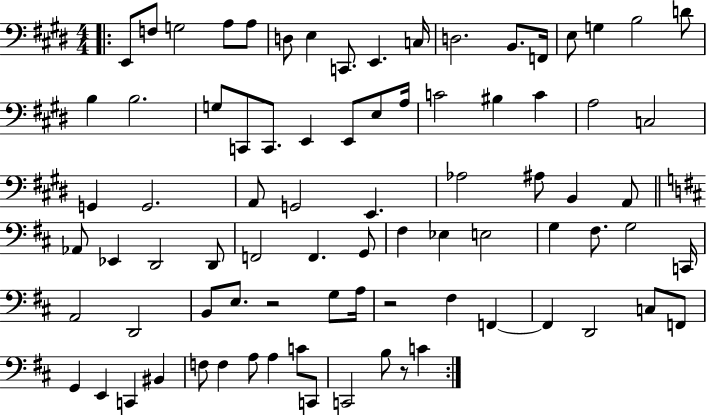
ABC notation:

X:1
T:
M:4/4
L:1/8
K:E clef=bass
|: E,, =F, =G,4 A, A, | =D, E,2 =C,,3/2 E,,3 =C,/2 | =D,6 B,,3/2 =F,,/2 | E, =G,2 B,4 =D |
B,2 B,6 | =G, =C,, =C,,3/2 E,,2 E,, E, A,/2 | =C4 ^B,2 =C2 | A,4 =C,4 |
=G,,2 =G,,6 | A,, =G,,4 E,,3 | _A,4 ^A, B,,2 =A,, ||
K:Bm clef=bass
_A,, _E,,2 D,,4 D,, | =F,,4 =F,,3 G,, | F,2 _E,2 =E,4 | G,2 F,3/2 G,4 =C,,/2 |
A,,4 D,,4 | B,, E,3/2 z4 G, A,/2 | z4 F,2 =F,,2- | =F,,2 D,,4 =C, =F,, |
G,,2 E,,2 =C,,2 ^B,,2 | =F, =F,2 A, A,2 =C =C,, | =C,,4 B, z =C2 :|